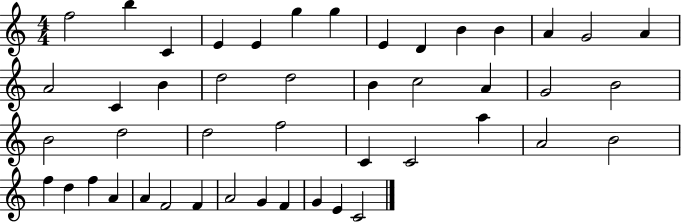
X:1
T:
M:4/4
L:1/8
K:C
f4 b2 C2 | E2 E2 g2 g2 | E2 D2 B2 B2 | A2 G4 A2 |
A4 C2 B2 | d4 d4 | B2 c4 A2 | G4 B4 |
B4 d4 | d4 f4 | C2 C4 a2 | A4 B4 |
f2 d2 f2 A2 | A2 F4 F2 | A4 G2 F2 | G2 E2 C4 |]